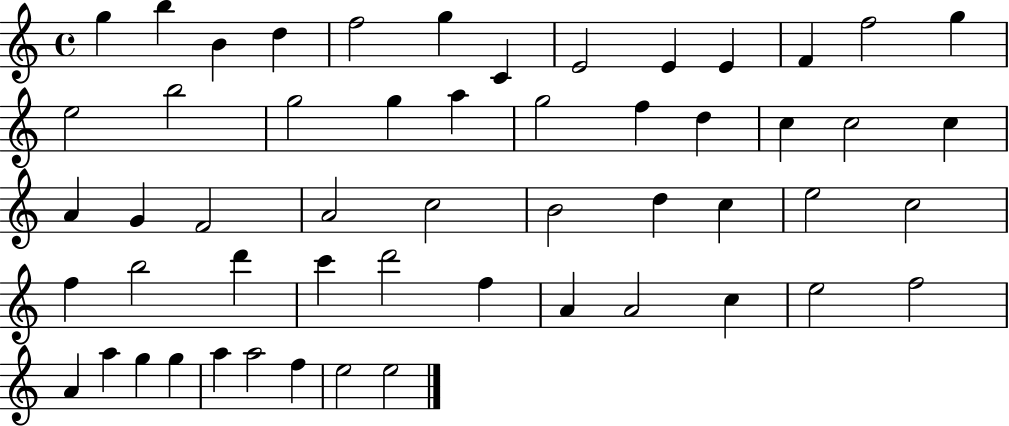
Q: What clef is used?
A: treble